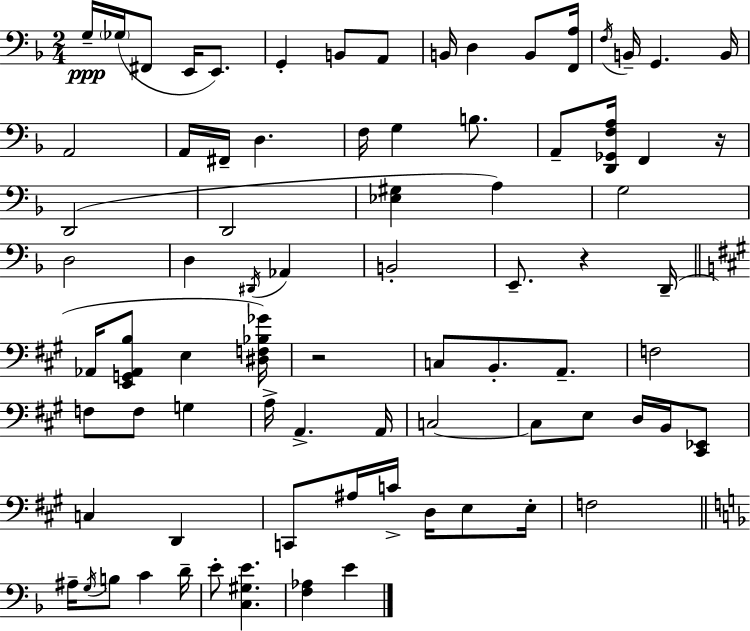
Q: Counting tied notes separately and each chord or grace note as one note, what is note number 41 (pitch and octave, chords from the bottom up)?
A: E3